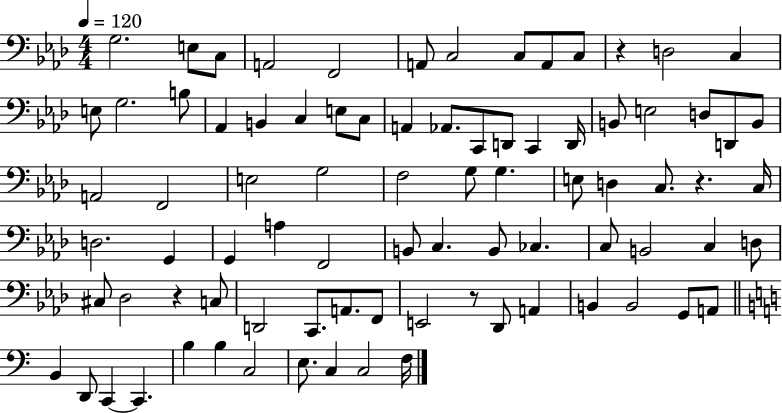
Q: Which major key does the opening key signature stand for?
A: Ab major